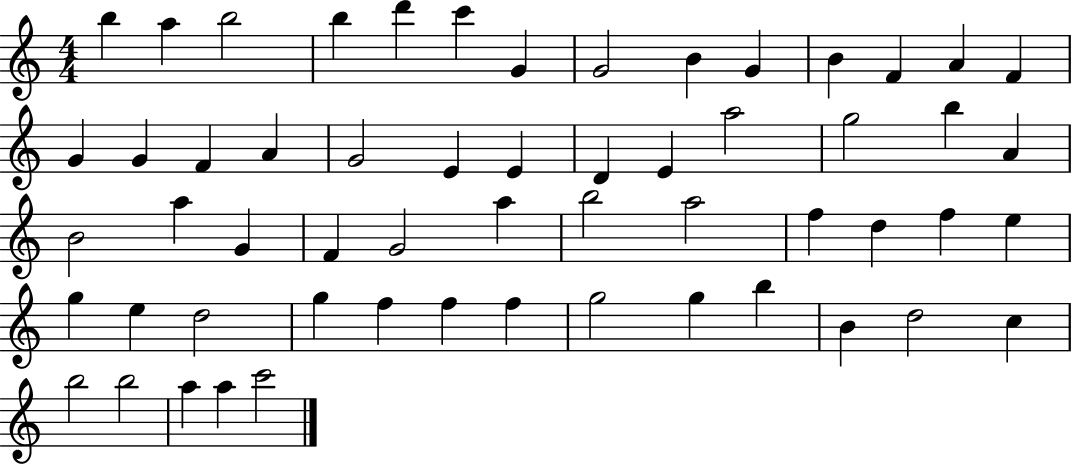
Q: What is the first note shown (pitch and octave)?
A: B5